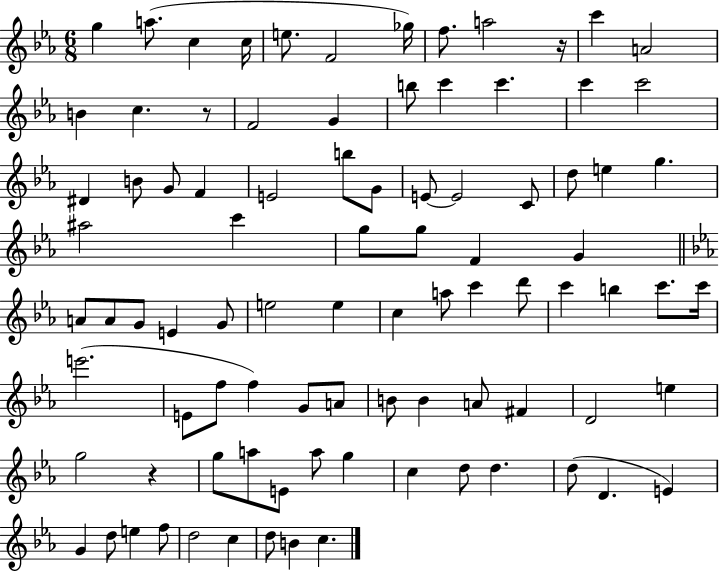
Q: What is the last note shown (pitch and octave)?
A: C5